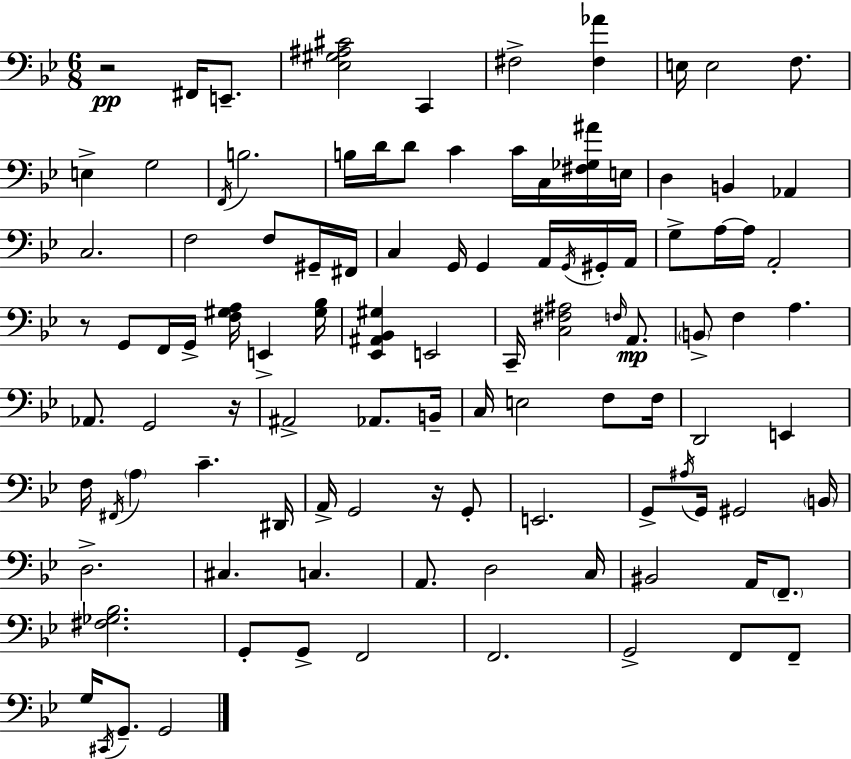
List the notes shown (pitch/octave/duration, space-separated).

R/h F#2/s E2/e. [Eb3,G#3,A#3,C#4]/h C2/q F#3/h [F#3,Ab4]/q E3/s E3/h F3/e. E3/q G3/h {F2/s} B3/h. B3/s D4/s D4/e C4/q C4/s C3/s [F#3,Gb3,A#4]/s E3/s D3/q B2/q Ab2/q C3/h. F3/h F3/e G#2/s F#2/s C3/q G2/s G2/q A2/s {G2/s} G#2/s A2/s G3/e A3/s A3/s A2/h R/e G2/e F2/s G2/s [F3,G#3,A3]/s E2/q [G#3,Bb3]/s [Eb2,A#2,Bb2,G#3]/q E2/h C2/s [C3,F#3,A#3]/h {F3/s} A2/e. B2/e F3/q A3/q. Ab2/e. G2/h R/s A#2/h Ab2/e. B2/s C3/s E3/h F3/e F3/s D2/h E2/q F3/s {F#2/s} A3/q C4/q. D#2/s A2/s G2/h R/s G2/e E2/h. G2/e {A#3/s} G2/s G#2/h B2/s D3/h. C#3/q. C3/q. A2/e. D3/h C3/s B#2/h A2/s F2/e. [F#3,Gb3,Bb3]/h. G2/e G2/e F2/h F2/h. G2/h F2/e F2/e G3/s {C#2/s} G2/e. G2/h